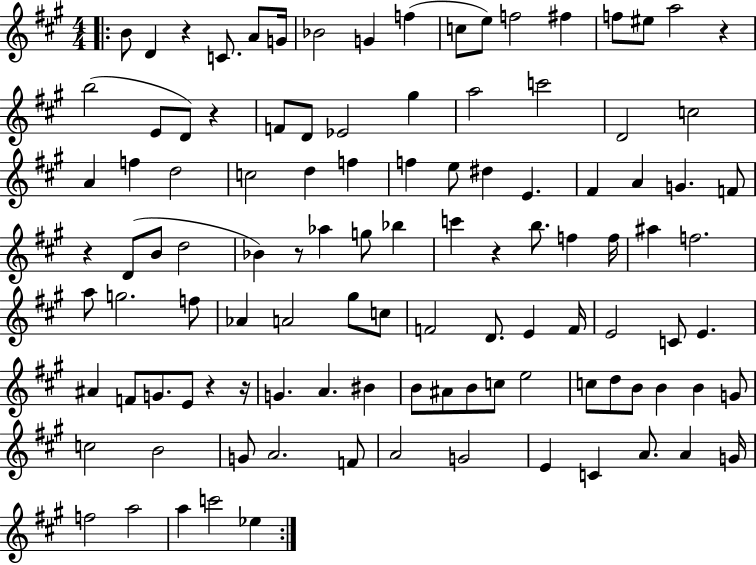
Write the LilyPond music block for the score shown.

{
  \clef treble
  \numericTimeSignature
  \time 4/4
  \key a \major
  \repeat volta 2 { \bar ".|:" b'8 d'4 r4 c'8. a'8 g'16 | bes'2 g'4 f''4( | c''8 e''8) f''2 fis''4 | f''8 eis''8 a''2 r4 | \break b''2( e'8 d'8) r4 | f'8 d'8 ees'2 gis''4 | a''2 c'''2 | d'2 c''2 | \break a'4 f''4 d''2 | c''2 d''4 f''4 | f''4 e''8 dis''4 e'4. | fis'4 a'4 g'4. f'8 | \break r4 d'8( b'8 d''2 | bes'4) r8 aes''4 g''8 bes''4 | c'''4 r4 b''8. f''4 f''16 | ais''4 f''2. | \break a''8 g''2. f''8 | aes'4 a'2 gis''8 c''8 | f'2 d'8. e'4 f'16 | e'2 c'8 e'4. | \break ais'4 f'8 g'8. e'8 r4 r16 | g'4. a'4. bis'4 | b'8 ais'8 b'8 c''8 e''2 | c''8 d''8 b'8 b'4 b'4 g'8 | \break c''2 b'2 | g'8 a'2. f'8 | a'2 g'2 | e'4 c'4 a'8. a'4 g'16 | \break f''2 a''2 | a''4 c'''2 ees''4 | }
}